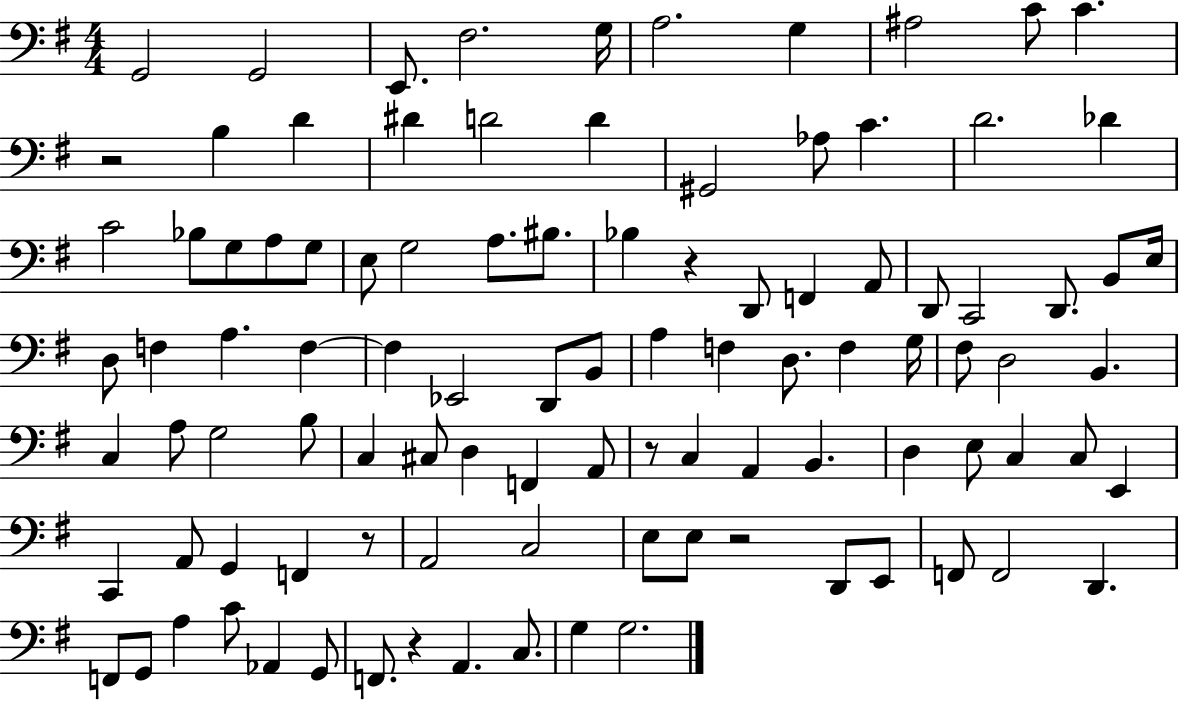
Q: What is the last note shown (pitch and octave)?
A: G3